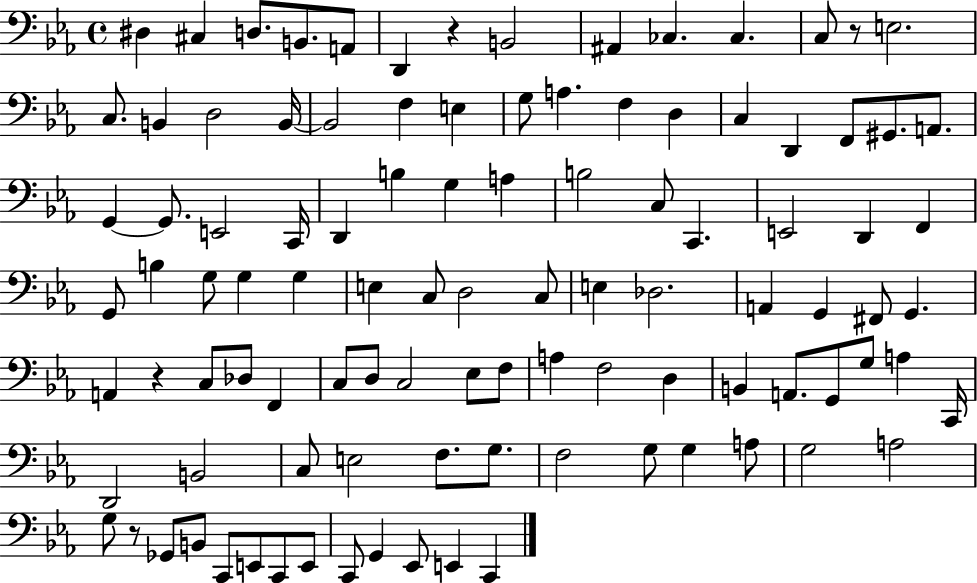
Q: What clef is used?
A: bass